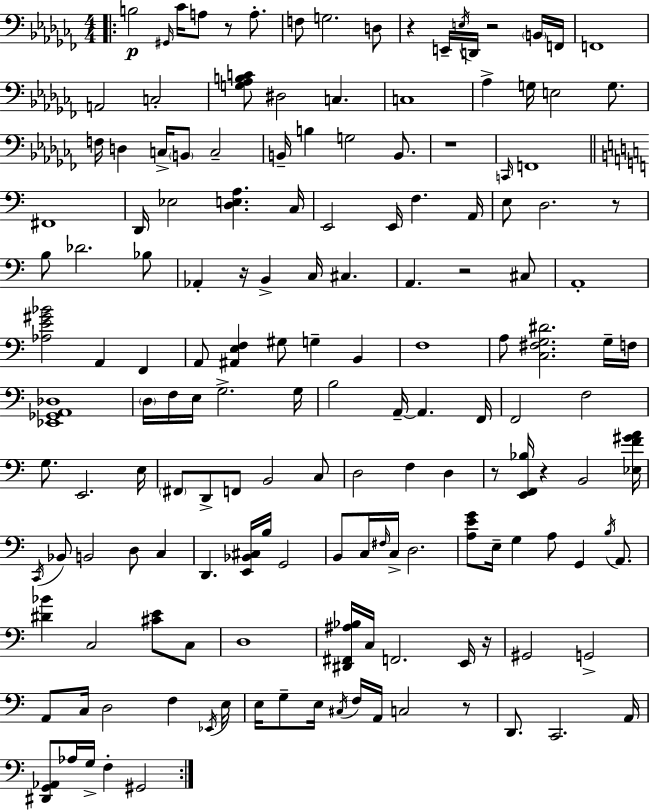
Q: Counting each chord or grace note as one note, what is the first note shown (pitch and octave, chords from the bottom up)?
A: B3